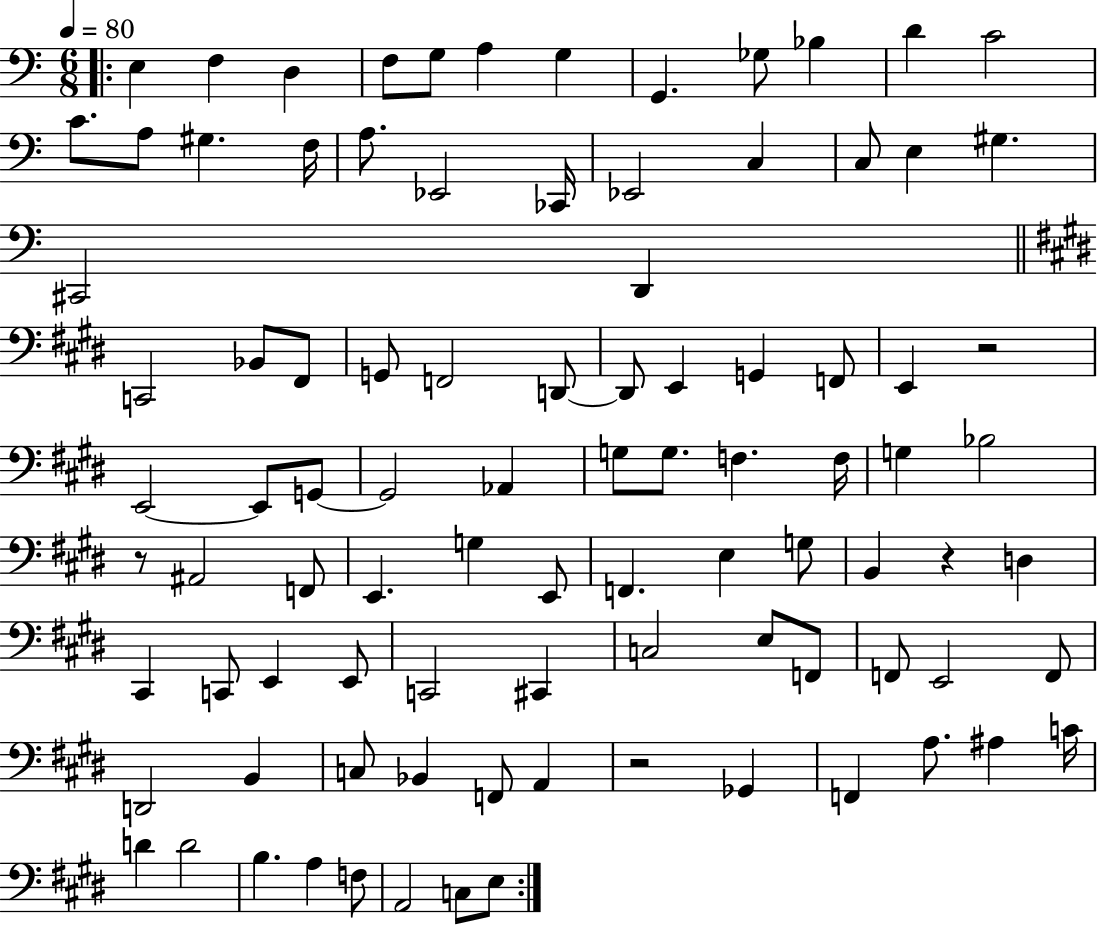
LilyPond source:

{
  \clef bass
  \numericTimeSignature
  \time 6/8
  \key c \major
  \tempo 4 = 80
  \repeat volta 2 { \bar ".|:" e4 f4 d4 | f8 g8 a4 g4 | g,4. ges8 bes4 | d'4 c'2 | \break c'8. a8 gis4. f16 | a8. ees,2 ces,16 | ees,2 c4 | c8 e4 gis4. | \break cis,2 d,4 | \bar "||" \break \key e \major c,2 bes,8 fis,8 | g,8 f,2 d,8~ | d,8 e,4 g,4 f,8 | e,4 r2 | \break e,2~ e,8 g,8~ | g,2 aes,4 | g8 g8. f4. f16 | g4 bes2 | \break r8 ais,2 f,8 | e,4. g4 e,8 | f,4. e4 g8 | b,4 r4 d4 | \break cis,4 c,8 e,4 e,8 | c,2 cis,4 | c2 e8 f,8 | f,8 e,2 f,8 | \break d,2 b,4 | c8 bes,4 f,8 a,4 | r2 ges,4 | f,4 a8. ais4 c'16 | \break d'4 d'2 | b4. a4 f8 | a,2 c8 e8 | }
}